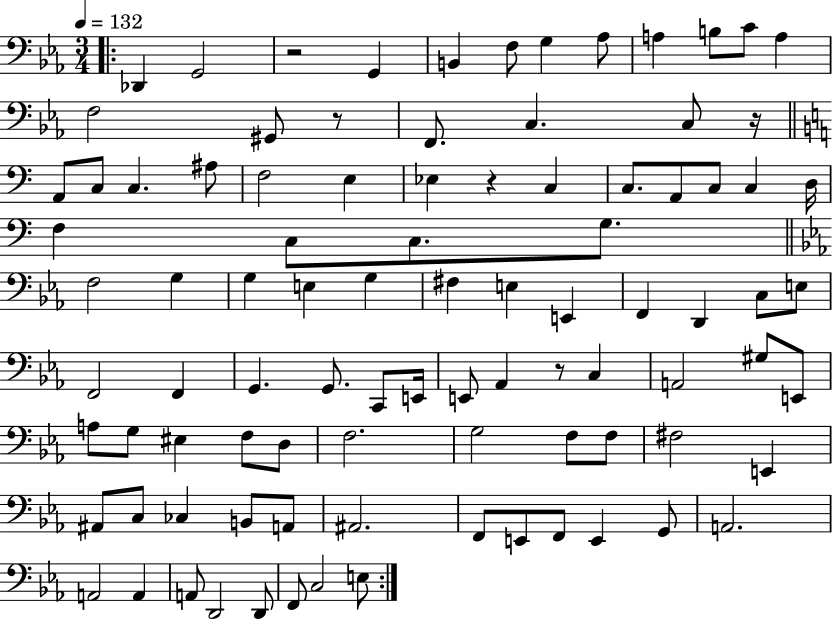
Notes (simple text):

Db2/q G2/h R/h G2/q B2/q F3/e G3/q Ab3/e A3/q B3/e C4/e A3/q F3/h G#2/e R/e F2/e. C3/q. C3/e R/s A2/e C3/e C3/q. A#3/e F3/h E3/q Eb3/q R/q C3/q C3/e. A2/e C3/e C3/q D3/s F3/q C3/e C3/e. G3/e. F3/h G3/q G3/q E3/q G3/q F#3/q E3/q E2/q F2/q D2/q C3/e E3/e F2/h F2/q G2/q. G2/e. C2/e E2/s E2/e Ab2/q R/e C3/q A2/h G#3/e E2/e A3/e G3/e E#3/q F3/e D3/e F3/h. G3/h F3/e F3/e F#3/h E2/q A#2/e C3/e Cb3/q B2/e A2/e A#2/h. F2/e E2/e F2/e E2/q G2/e A2/h. A2/h A2/q A2/e D2/h D2/e F2/e C3/h E3/e